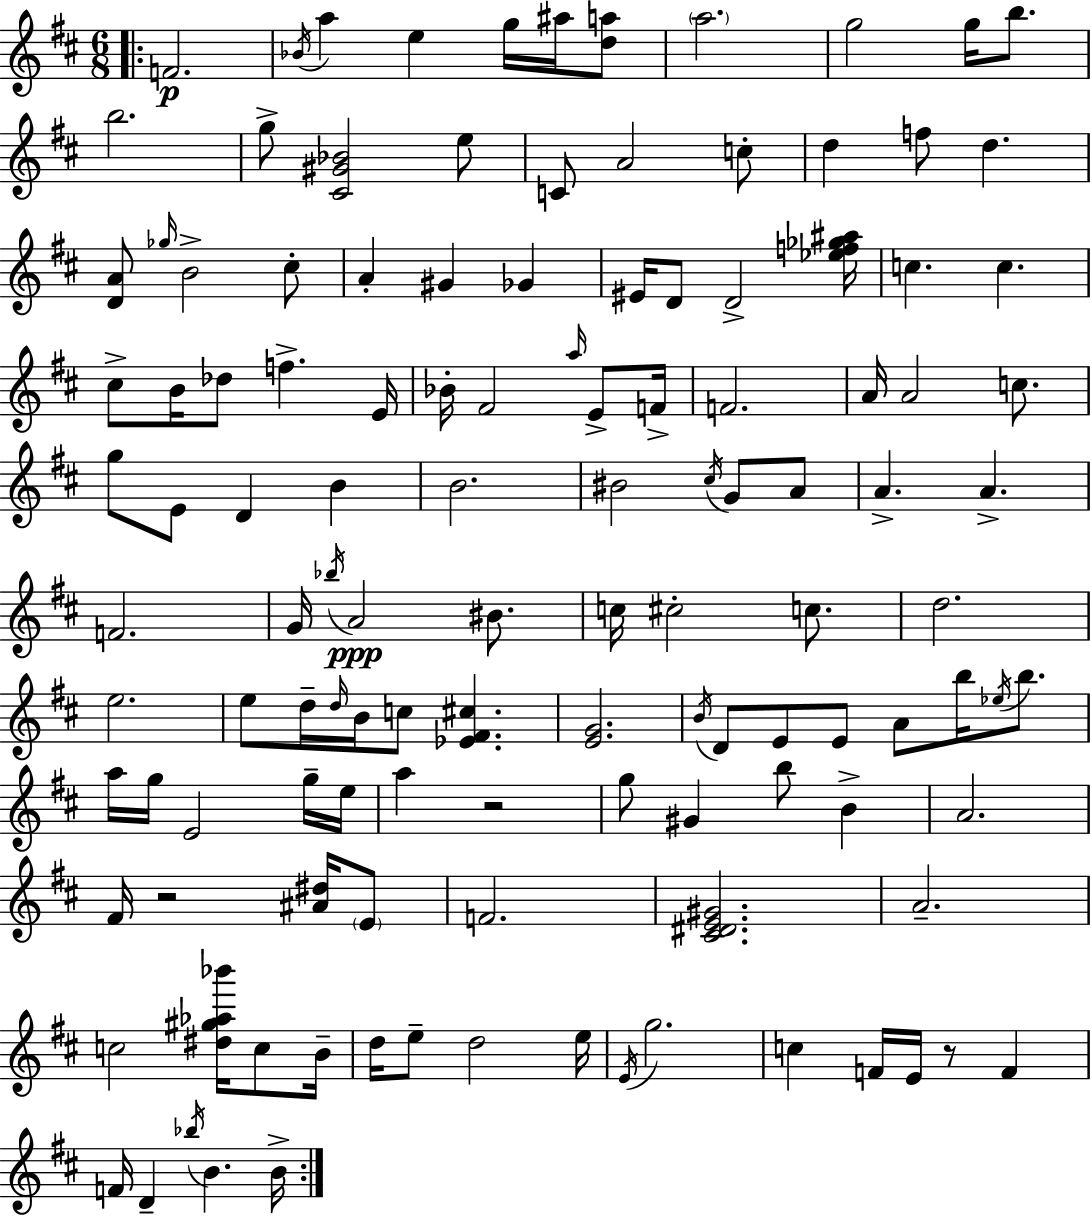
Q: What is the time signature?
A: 6/8